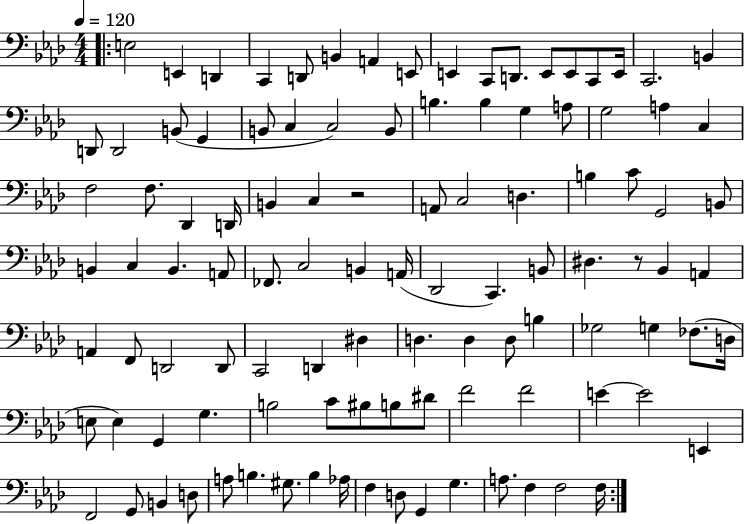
E3/h E2/q D2/q C2/q D2/e B2/q A2/q E2/e E2/q C2/e D2/e. E2/e E2/e C2/e E2/s C2/h. B2/q D2/e D2/h B2/e G2/q B2/e C3/q C3/h B2/e B3/q. B3/q G3/q A3/e G3/h A3/q C3/q F3/h F3/e. Db2/q D2/s B2/q C3/q R/h A2/e C3/h D3/q. B3/q C4/e G2/h B2/e B2/q C3/q B2/q. A2/e Fb2/e. C3/h B2/q A2/s Db2/h C2/q. B2/e D#3/q. R/e Bb2/q A2/q A2/q F2/e D2/h D2/e C2/h D2/q D#3/q D3/q. D3/q D3/e B3/q Gb3/h G3/q Fb3/e. D3/s E3/e E3/q G2/q G3/q. B3/h C4/e B#3/e B3/e D#4/e F4/h F4/h E4/q E4/h E2/q F2/h G2/e B2/q D3/e A3/e B3/q. G#3/e. B3/q Ab3/s F3/q D3/e G2/q G3/q. A3/e. F3/q F3/h F3/s